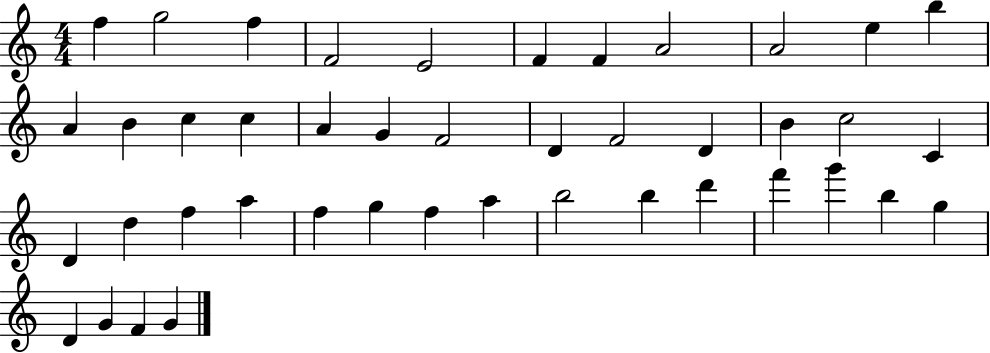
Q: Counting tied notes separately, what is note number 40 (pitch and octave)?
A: D4